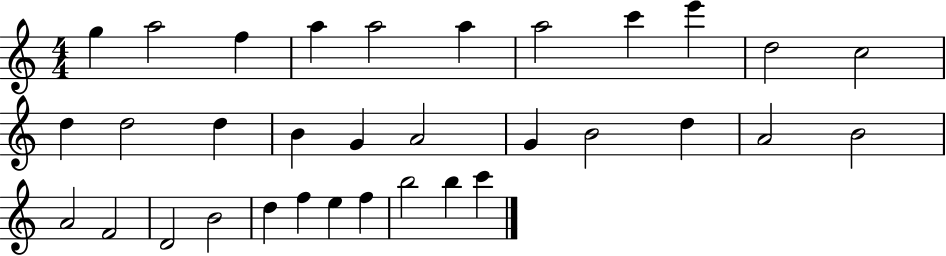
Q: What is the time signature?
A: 4/4